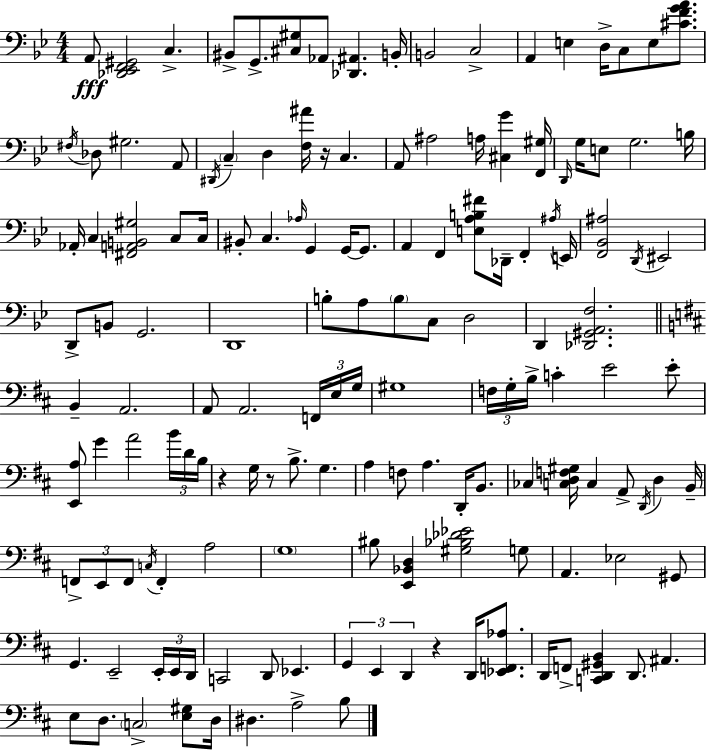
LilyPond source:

{
  \clef bass
  \numericTimeSignature
  \time 4/4
  \key bes \major
  a,8\fff <des, ees, f, gis,>2 c4.-> | bis,8-> g,8.-> <cis gis>8 aes,8 <des, ais,>4. b,16-. | b,2 c2-> | a,4 e4 d16-> c8 e8 <cis' f' g' a'>8. | \break \acciaccatura { fis16 } des8 gis2. a,8 | \acciaccatura { dis,16 } \parenthesize c4-- d4 <f ais'>16 r16 c4. | a,8 ais2 a16 <cis g'>4 <f, gis>16 | \grace { d,16 } g16 e8 g2. b16 | \break aes,16-. c4 <fis, a, b, gis>2 c8 c16 | bis,8-. c4. \grace { aes16 } g,4 g,16~ g,8. | a,4 f,4 <e a b fis'>8 des,16-- f,4-. \acciaccatura { ais16 } e,16 | <f, bes, ais>2 \acciaccatura { d,16 } eis,2 | \break d,8-> b,8 g,2. | d,1 | b8-. a8 \parenthesize b8 c8 d2 | d,4 <des, gis, a, f>2. | \break \bar "||" \break \key d \major b,4-- a,2. | a,8 a,2. \tuplet 3/2 { f,16 e16 g16 } | gis1 | \tuplet 3/2 { f16 g16-. b16-> } c'4-. e'2 e'8-. | \break <e, a>8 g'4 a'2 \tuplet 3/2 { b'16 d'16 b16 } | r4 g16 r8 b8.-> g4. | a4 f8 a4. d,16-. b,8. | ces4 <c d f gis>16 c4 a,8-> \acciaccatura { d,16 } d4 b,16-- | \break \tuplet 3/2 { f,8-> e,8 f,8 } \acciaccatura { c16 } f,4-. a2 | \parenthesize g1 | bis8 <e, bes, d>4 <gis bes des' ees'>2 g8 | a,4. ees2 gis,8 | \break g,4. e,2-- \tuplet 3/2 { e,16-. e,16 d,16 } | c,2 d,8 ees,4. | \tuplet 3/2 { g,4 e,4 d,4 } r4 d,16 <ees, f, aes>8. | d,16 f,8-> <c, d, gis, b,>4 d,8. ais,4. | \break e8 d8. \parenthesize c2-> <e gis>8 d16 | dis4. a2-> b8 | \bar "|."
}